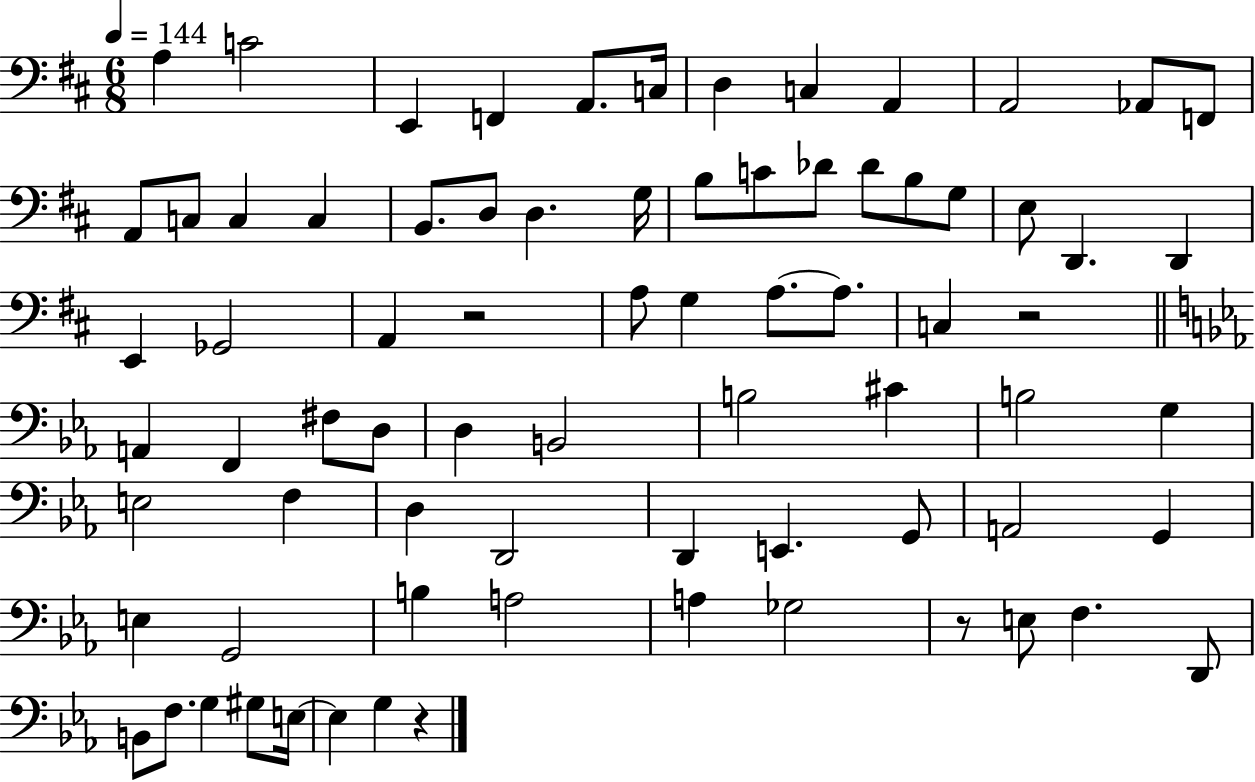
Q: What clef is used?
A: bass